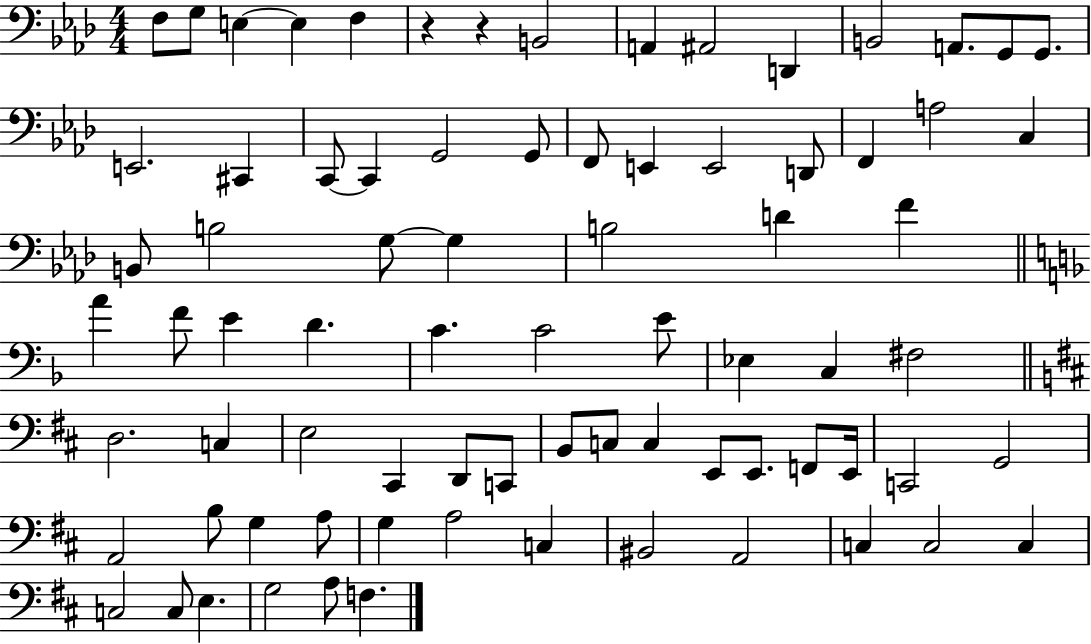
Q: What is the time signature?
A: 4/4